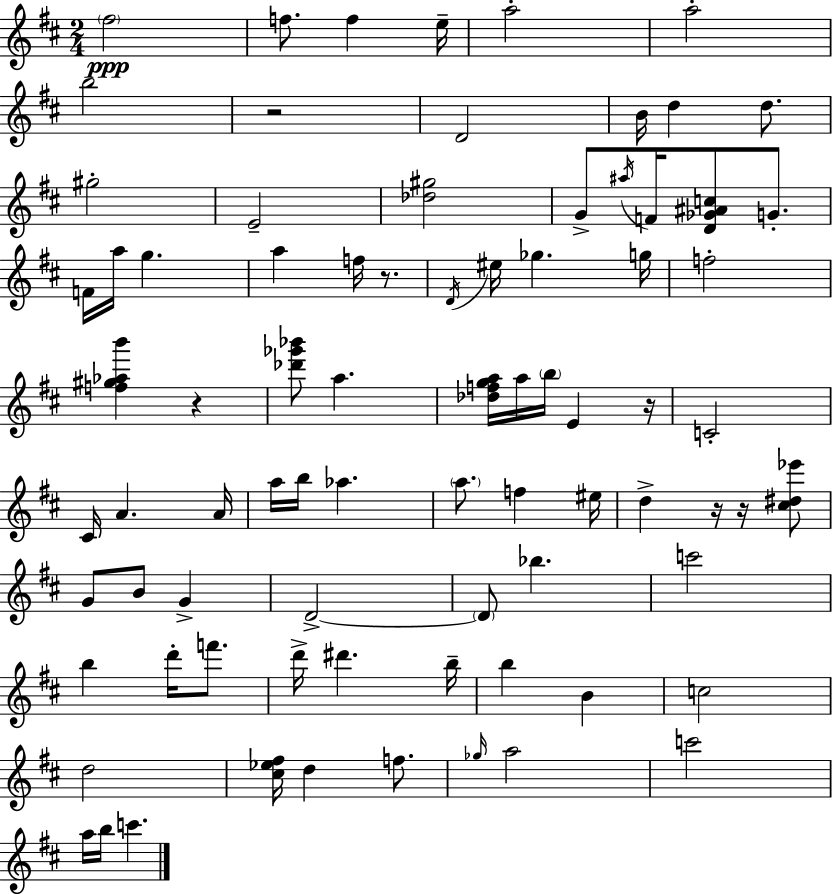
F#5/h F5/e. F5/q E5/s A5/h A5/h B5/h R/h D4/h B4/s D5/q D5/e. G#5/h E4/h [Db5,G#5]/h G4/e {A#5/s} F4/s [D4,Gb4,A#4,C5]/e G4/e. F4/s A5/s G5/q. A5/q F5/s R/e. {D4/s} E#5/s Gb5/q. G5/s F5/h [F5,G#5,Ab5,B6]/q R/q [Db6,Gb6,Bb6]/e A5/q. [Db5,F5,G5,A5]/s A5/s B5/s E4/q R/s C4/h C#4/s A4/q. A4/s A5/s B5/s Ab5/q. A5/e. F5/q E#5/s D5/q R/s R/s [C#5,D#5,Eb6]/e G4/e B4/e G4/q D4/h D4/e Bb5/q. C6/h B5/q D6/s F6/e. D6/s D#6/q. B5/s B5/q B4/q C5/h D5/h [C#5,Eb5,F#5]/s D5/q F5/e. {Gb5/s} A5/h C6/h A5/s B5/s C6/q.